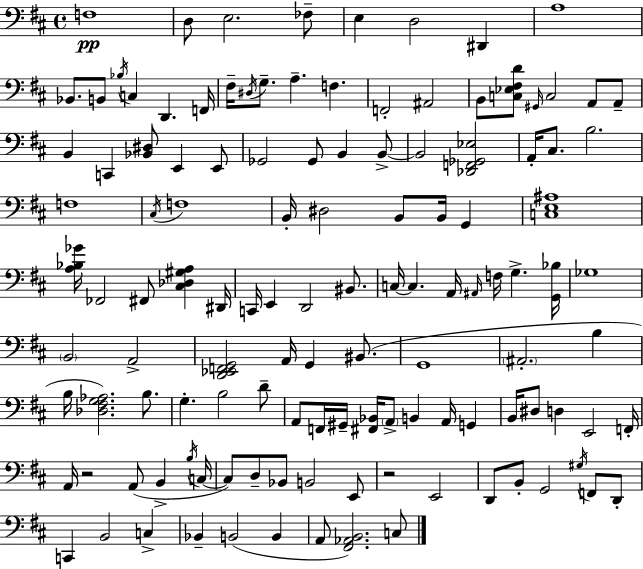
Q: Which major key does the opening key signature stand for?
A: D major